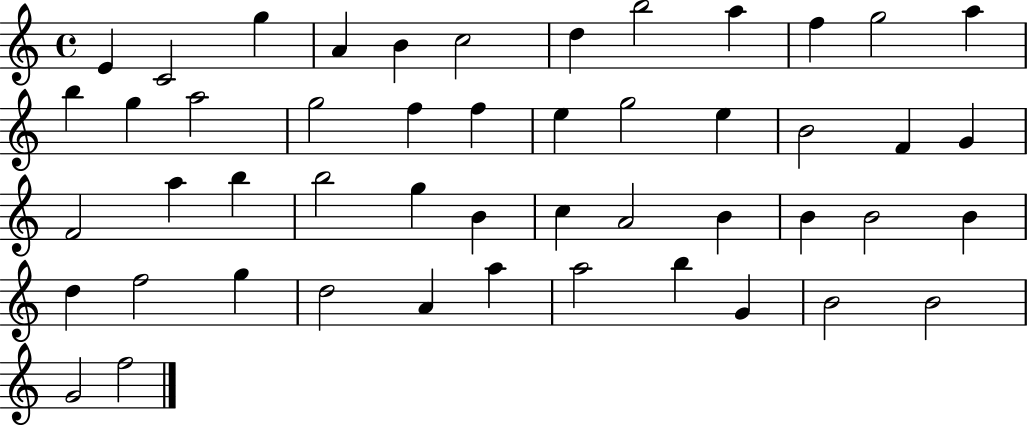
{
  \clef treble
  \time 4/4
  \defaultTimeSignature
  \key c \major
  e'4 c'2 g''4 | a'4 b'4 c''2 | d''4 b''2 a''4 | f''4 g''2 a''4 | \break b''4 g''4 a''2 | g''2 f''4 f''4 | e''4 g''2 e''4 | b'2 f'4 g'4 | \break f'2 a''4 b''4 | b''2 g''4 b'4 | c''4 a'2 b'4 | b'4 b'2 b'4 | \break d''4 f''2 g''4 | d''2 a'4 a''4 | a''2 b''4 g'4 | b'2 b'2 | \break g'2 f''2 | \bar "|."
}